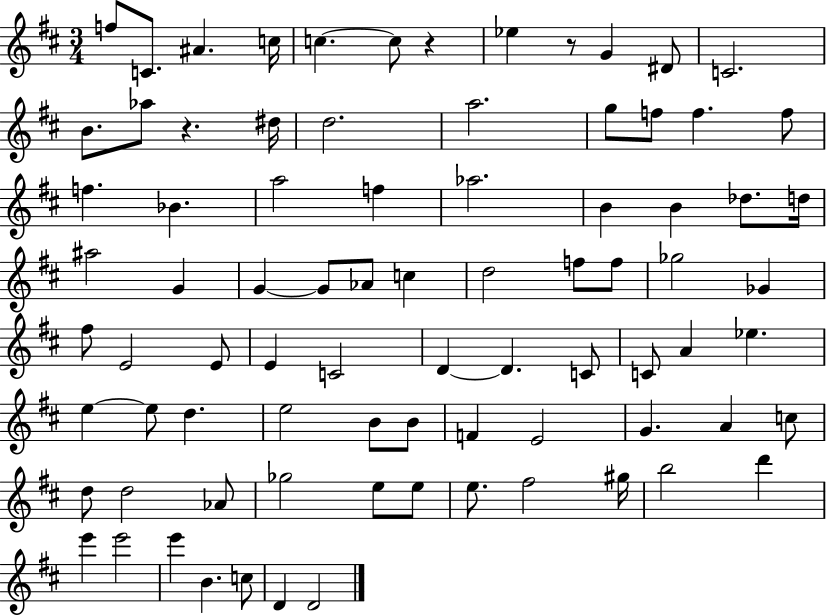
X:1
T:
M:3/4
L:1/8
K:D
=f =C3/2 ^A3 =c/2 | =c3- =c z2 | _e2 z G2 ^D | =C6 |
B3/2 _a z3 ^d/2 | d6 | a6 | g =f =f3 =f |
=f3 _B3 | a4 =f2 | _a6 | B2 B2 _d3/2 =d/2 |
^a4 G2 | G2- G _A =c2 | d4 =f =f | _g4 _G2 |
f E4 E | E2 =C4 | D2- D3 =C | =C A2 _e3 |
e2- e d3 | e4 B B | =F2 E4 | G3 A2 =c |
d d4 _A | _g4 e e | e3/2 f4 ^g/2 | b4 d'2 |
e'2 e'4 | e'2 B3 =c | D2 D4 |]